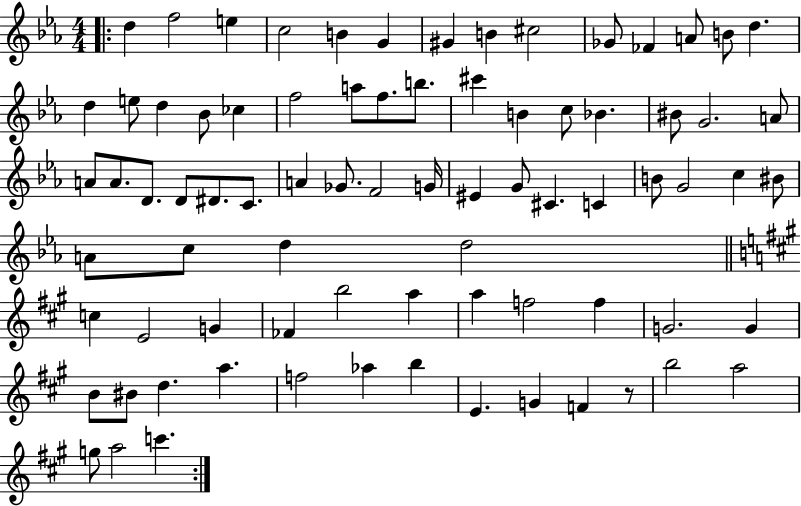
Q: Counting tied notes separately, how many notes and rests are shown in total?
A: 79